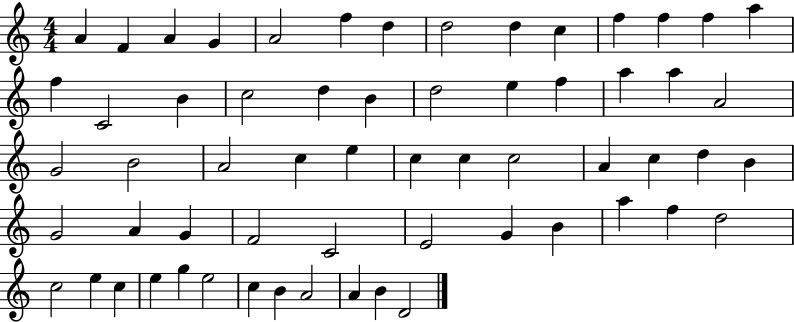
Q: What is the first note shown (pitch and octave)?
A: A4